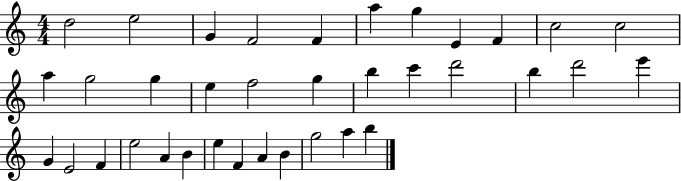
X:1
T:
M:4/4
L:1/8
K:C
d4 e4 | G2 F4 F2 | a2 g2 E2 F2 | c4 c4 |
a2 g4 g2 | e2 f4 g2 | b2 c'2 d'4 | b2 d'4 e'2 |
G2 E4 F2 | e4 A2 B2 | e2 F2 A2 B2 | g4 a2 b2 |]